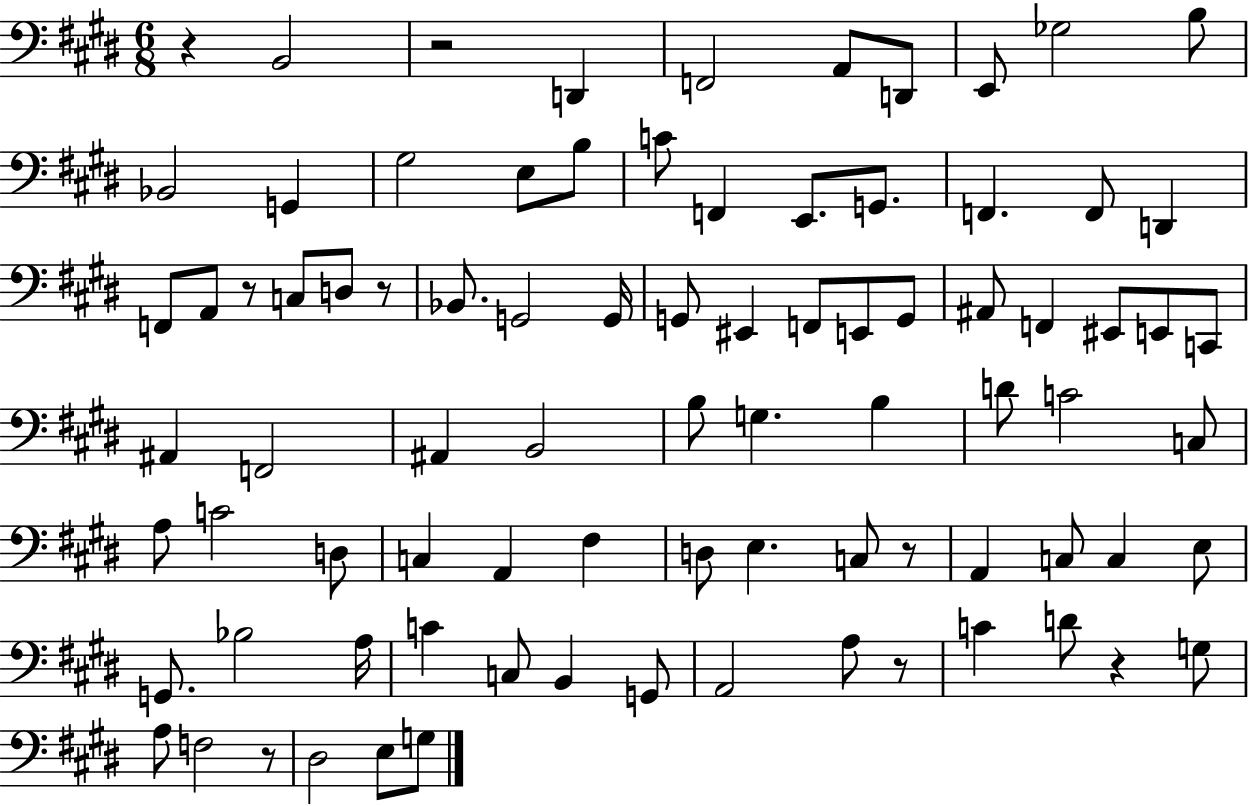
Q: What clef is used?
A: bass